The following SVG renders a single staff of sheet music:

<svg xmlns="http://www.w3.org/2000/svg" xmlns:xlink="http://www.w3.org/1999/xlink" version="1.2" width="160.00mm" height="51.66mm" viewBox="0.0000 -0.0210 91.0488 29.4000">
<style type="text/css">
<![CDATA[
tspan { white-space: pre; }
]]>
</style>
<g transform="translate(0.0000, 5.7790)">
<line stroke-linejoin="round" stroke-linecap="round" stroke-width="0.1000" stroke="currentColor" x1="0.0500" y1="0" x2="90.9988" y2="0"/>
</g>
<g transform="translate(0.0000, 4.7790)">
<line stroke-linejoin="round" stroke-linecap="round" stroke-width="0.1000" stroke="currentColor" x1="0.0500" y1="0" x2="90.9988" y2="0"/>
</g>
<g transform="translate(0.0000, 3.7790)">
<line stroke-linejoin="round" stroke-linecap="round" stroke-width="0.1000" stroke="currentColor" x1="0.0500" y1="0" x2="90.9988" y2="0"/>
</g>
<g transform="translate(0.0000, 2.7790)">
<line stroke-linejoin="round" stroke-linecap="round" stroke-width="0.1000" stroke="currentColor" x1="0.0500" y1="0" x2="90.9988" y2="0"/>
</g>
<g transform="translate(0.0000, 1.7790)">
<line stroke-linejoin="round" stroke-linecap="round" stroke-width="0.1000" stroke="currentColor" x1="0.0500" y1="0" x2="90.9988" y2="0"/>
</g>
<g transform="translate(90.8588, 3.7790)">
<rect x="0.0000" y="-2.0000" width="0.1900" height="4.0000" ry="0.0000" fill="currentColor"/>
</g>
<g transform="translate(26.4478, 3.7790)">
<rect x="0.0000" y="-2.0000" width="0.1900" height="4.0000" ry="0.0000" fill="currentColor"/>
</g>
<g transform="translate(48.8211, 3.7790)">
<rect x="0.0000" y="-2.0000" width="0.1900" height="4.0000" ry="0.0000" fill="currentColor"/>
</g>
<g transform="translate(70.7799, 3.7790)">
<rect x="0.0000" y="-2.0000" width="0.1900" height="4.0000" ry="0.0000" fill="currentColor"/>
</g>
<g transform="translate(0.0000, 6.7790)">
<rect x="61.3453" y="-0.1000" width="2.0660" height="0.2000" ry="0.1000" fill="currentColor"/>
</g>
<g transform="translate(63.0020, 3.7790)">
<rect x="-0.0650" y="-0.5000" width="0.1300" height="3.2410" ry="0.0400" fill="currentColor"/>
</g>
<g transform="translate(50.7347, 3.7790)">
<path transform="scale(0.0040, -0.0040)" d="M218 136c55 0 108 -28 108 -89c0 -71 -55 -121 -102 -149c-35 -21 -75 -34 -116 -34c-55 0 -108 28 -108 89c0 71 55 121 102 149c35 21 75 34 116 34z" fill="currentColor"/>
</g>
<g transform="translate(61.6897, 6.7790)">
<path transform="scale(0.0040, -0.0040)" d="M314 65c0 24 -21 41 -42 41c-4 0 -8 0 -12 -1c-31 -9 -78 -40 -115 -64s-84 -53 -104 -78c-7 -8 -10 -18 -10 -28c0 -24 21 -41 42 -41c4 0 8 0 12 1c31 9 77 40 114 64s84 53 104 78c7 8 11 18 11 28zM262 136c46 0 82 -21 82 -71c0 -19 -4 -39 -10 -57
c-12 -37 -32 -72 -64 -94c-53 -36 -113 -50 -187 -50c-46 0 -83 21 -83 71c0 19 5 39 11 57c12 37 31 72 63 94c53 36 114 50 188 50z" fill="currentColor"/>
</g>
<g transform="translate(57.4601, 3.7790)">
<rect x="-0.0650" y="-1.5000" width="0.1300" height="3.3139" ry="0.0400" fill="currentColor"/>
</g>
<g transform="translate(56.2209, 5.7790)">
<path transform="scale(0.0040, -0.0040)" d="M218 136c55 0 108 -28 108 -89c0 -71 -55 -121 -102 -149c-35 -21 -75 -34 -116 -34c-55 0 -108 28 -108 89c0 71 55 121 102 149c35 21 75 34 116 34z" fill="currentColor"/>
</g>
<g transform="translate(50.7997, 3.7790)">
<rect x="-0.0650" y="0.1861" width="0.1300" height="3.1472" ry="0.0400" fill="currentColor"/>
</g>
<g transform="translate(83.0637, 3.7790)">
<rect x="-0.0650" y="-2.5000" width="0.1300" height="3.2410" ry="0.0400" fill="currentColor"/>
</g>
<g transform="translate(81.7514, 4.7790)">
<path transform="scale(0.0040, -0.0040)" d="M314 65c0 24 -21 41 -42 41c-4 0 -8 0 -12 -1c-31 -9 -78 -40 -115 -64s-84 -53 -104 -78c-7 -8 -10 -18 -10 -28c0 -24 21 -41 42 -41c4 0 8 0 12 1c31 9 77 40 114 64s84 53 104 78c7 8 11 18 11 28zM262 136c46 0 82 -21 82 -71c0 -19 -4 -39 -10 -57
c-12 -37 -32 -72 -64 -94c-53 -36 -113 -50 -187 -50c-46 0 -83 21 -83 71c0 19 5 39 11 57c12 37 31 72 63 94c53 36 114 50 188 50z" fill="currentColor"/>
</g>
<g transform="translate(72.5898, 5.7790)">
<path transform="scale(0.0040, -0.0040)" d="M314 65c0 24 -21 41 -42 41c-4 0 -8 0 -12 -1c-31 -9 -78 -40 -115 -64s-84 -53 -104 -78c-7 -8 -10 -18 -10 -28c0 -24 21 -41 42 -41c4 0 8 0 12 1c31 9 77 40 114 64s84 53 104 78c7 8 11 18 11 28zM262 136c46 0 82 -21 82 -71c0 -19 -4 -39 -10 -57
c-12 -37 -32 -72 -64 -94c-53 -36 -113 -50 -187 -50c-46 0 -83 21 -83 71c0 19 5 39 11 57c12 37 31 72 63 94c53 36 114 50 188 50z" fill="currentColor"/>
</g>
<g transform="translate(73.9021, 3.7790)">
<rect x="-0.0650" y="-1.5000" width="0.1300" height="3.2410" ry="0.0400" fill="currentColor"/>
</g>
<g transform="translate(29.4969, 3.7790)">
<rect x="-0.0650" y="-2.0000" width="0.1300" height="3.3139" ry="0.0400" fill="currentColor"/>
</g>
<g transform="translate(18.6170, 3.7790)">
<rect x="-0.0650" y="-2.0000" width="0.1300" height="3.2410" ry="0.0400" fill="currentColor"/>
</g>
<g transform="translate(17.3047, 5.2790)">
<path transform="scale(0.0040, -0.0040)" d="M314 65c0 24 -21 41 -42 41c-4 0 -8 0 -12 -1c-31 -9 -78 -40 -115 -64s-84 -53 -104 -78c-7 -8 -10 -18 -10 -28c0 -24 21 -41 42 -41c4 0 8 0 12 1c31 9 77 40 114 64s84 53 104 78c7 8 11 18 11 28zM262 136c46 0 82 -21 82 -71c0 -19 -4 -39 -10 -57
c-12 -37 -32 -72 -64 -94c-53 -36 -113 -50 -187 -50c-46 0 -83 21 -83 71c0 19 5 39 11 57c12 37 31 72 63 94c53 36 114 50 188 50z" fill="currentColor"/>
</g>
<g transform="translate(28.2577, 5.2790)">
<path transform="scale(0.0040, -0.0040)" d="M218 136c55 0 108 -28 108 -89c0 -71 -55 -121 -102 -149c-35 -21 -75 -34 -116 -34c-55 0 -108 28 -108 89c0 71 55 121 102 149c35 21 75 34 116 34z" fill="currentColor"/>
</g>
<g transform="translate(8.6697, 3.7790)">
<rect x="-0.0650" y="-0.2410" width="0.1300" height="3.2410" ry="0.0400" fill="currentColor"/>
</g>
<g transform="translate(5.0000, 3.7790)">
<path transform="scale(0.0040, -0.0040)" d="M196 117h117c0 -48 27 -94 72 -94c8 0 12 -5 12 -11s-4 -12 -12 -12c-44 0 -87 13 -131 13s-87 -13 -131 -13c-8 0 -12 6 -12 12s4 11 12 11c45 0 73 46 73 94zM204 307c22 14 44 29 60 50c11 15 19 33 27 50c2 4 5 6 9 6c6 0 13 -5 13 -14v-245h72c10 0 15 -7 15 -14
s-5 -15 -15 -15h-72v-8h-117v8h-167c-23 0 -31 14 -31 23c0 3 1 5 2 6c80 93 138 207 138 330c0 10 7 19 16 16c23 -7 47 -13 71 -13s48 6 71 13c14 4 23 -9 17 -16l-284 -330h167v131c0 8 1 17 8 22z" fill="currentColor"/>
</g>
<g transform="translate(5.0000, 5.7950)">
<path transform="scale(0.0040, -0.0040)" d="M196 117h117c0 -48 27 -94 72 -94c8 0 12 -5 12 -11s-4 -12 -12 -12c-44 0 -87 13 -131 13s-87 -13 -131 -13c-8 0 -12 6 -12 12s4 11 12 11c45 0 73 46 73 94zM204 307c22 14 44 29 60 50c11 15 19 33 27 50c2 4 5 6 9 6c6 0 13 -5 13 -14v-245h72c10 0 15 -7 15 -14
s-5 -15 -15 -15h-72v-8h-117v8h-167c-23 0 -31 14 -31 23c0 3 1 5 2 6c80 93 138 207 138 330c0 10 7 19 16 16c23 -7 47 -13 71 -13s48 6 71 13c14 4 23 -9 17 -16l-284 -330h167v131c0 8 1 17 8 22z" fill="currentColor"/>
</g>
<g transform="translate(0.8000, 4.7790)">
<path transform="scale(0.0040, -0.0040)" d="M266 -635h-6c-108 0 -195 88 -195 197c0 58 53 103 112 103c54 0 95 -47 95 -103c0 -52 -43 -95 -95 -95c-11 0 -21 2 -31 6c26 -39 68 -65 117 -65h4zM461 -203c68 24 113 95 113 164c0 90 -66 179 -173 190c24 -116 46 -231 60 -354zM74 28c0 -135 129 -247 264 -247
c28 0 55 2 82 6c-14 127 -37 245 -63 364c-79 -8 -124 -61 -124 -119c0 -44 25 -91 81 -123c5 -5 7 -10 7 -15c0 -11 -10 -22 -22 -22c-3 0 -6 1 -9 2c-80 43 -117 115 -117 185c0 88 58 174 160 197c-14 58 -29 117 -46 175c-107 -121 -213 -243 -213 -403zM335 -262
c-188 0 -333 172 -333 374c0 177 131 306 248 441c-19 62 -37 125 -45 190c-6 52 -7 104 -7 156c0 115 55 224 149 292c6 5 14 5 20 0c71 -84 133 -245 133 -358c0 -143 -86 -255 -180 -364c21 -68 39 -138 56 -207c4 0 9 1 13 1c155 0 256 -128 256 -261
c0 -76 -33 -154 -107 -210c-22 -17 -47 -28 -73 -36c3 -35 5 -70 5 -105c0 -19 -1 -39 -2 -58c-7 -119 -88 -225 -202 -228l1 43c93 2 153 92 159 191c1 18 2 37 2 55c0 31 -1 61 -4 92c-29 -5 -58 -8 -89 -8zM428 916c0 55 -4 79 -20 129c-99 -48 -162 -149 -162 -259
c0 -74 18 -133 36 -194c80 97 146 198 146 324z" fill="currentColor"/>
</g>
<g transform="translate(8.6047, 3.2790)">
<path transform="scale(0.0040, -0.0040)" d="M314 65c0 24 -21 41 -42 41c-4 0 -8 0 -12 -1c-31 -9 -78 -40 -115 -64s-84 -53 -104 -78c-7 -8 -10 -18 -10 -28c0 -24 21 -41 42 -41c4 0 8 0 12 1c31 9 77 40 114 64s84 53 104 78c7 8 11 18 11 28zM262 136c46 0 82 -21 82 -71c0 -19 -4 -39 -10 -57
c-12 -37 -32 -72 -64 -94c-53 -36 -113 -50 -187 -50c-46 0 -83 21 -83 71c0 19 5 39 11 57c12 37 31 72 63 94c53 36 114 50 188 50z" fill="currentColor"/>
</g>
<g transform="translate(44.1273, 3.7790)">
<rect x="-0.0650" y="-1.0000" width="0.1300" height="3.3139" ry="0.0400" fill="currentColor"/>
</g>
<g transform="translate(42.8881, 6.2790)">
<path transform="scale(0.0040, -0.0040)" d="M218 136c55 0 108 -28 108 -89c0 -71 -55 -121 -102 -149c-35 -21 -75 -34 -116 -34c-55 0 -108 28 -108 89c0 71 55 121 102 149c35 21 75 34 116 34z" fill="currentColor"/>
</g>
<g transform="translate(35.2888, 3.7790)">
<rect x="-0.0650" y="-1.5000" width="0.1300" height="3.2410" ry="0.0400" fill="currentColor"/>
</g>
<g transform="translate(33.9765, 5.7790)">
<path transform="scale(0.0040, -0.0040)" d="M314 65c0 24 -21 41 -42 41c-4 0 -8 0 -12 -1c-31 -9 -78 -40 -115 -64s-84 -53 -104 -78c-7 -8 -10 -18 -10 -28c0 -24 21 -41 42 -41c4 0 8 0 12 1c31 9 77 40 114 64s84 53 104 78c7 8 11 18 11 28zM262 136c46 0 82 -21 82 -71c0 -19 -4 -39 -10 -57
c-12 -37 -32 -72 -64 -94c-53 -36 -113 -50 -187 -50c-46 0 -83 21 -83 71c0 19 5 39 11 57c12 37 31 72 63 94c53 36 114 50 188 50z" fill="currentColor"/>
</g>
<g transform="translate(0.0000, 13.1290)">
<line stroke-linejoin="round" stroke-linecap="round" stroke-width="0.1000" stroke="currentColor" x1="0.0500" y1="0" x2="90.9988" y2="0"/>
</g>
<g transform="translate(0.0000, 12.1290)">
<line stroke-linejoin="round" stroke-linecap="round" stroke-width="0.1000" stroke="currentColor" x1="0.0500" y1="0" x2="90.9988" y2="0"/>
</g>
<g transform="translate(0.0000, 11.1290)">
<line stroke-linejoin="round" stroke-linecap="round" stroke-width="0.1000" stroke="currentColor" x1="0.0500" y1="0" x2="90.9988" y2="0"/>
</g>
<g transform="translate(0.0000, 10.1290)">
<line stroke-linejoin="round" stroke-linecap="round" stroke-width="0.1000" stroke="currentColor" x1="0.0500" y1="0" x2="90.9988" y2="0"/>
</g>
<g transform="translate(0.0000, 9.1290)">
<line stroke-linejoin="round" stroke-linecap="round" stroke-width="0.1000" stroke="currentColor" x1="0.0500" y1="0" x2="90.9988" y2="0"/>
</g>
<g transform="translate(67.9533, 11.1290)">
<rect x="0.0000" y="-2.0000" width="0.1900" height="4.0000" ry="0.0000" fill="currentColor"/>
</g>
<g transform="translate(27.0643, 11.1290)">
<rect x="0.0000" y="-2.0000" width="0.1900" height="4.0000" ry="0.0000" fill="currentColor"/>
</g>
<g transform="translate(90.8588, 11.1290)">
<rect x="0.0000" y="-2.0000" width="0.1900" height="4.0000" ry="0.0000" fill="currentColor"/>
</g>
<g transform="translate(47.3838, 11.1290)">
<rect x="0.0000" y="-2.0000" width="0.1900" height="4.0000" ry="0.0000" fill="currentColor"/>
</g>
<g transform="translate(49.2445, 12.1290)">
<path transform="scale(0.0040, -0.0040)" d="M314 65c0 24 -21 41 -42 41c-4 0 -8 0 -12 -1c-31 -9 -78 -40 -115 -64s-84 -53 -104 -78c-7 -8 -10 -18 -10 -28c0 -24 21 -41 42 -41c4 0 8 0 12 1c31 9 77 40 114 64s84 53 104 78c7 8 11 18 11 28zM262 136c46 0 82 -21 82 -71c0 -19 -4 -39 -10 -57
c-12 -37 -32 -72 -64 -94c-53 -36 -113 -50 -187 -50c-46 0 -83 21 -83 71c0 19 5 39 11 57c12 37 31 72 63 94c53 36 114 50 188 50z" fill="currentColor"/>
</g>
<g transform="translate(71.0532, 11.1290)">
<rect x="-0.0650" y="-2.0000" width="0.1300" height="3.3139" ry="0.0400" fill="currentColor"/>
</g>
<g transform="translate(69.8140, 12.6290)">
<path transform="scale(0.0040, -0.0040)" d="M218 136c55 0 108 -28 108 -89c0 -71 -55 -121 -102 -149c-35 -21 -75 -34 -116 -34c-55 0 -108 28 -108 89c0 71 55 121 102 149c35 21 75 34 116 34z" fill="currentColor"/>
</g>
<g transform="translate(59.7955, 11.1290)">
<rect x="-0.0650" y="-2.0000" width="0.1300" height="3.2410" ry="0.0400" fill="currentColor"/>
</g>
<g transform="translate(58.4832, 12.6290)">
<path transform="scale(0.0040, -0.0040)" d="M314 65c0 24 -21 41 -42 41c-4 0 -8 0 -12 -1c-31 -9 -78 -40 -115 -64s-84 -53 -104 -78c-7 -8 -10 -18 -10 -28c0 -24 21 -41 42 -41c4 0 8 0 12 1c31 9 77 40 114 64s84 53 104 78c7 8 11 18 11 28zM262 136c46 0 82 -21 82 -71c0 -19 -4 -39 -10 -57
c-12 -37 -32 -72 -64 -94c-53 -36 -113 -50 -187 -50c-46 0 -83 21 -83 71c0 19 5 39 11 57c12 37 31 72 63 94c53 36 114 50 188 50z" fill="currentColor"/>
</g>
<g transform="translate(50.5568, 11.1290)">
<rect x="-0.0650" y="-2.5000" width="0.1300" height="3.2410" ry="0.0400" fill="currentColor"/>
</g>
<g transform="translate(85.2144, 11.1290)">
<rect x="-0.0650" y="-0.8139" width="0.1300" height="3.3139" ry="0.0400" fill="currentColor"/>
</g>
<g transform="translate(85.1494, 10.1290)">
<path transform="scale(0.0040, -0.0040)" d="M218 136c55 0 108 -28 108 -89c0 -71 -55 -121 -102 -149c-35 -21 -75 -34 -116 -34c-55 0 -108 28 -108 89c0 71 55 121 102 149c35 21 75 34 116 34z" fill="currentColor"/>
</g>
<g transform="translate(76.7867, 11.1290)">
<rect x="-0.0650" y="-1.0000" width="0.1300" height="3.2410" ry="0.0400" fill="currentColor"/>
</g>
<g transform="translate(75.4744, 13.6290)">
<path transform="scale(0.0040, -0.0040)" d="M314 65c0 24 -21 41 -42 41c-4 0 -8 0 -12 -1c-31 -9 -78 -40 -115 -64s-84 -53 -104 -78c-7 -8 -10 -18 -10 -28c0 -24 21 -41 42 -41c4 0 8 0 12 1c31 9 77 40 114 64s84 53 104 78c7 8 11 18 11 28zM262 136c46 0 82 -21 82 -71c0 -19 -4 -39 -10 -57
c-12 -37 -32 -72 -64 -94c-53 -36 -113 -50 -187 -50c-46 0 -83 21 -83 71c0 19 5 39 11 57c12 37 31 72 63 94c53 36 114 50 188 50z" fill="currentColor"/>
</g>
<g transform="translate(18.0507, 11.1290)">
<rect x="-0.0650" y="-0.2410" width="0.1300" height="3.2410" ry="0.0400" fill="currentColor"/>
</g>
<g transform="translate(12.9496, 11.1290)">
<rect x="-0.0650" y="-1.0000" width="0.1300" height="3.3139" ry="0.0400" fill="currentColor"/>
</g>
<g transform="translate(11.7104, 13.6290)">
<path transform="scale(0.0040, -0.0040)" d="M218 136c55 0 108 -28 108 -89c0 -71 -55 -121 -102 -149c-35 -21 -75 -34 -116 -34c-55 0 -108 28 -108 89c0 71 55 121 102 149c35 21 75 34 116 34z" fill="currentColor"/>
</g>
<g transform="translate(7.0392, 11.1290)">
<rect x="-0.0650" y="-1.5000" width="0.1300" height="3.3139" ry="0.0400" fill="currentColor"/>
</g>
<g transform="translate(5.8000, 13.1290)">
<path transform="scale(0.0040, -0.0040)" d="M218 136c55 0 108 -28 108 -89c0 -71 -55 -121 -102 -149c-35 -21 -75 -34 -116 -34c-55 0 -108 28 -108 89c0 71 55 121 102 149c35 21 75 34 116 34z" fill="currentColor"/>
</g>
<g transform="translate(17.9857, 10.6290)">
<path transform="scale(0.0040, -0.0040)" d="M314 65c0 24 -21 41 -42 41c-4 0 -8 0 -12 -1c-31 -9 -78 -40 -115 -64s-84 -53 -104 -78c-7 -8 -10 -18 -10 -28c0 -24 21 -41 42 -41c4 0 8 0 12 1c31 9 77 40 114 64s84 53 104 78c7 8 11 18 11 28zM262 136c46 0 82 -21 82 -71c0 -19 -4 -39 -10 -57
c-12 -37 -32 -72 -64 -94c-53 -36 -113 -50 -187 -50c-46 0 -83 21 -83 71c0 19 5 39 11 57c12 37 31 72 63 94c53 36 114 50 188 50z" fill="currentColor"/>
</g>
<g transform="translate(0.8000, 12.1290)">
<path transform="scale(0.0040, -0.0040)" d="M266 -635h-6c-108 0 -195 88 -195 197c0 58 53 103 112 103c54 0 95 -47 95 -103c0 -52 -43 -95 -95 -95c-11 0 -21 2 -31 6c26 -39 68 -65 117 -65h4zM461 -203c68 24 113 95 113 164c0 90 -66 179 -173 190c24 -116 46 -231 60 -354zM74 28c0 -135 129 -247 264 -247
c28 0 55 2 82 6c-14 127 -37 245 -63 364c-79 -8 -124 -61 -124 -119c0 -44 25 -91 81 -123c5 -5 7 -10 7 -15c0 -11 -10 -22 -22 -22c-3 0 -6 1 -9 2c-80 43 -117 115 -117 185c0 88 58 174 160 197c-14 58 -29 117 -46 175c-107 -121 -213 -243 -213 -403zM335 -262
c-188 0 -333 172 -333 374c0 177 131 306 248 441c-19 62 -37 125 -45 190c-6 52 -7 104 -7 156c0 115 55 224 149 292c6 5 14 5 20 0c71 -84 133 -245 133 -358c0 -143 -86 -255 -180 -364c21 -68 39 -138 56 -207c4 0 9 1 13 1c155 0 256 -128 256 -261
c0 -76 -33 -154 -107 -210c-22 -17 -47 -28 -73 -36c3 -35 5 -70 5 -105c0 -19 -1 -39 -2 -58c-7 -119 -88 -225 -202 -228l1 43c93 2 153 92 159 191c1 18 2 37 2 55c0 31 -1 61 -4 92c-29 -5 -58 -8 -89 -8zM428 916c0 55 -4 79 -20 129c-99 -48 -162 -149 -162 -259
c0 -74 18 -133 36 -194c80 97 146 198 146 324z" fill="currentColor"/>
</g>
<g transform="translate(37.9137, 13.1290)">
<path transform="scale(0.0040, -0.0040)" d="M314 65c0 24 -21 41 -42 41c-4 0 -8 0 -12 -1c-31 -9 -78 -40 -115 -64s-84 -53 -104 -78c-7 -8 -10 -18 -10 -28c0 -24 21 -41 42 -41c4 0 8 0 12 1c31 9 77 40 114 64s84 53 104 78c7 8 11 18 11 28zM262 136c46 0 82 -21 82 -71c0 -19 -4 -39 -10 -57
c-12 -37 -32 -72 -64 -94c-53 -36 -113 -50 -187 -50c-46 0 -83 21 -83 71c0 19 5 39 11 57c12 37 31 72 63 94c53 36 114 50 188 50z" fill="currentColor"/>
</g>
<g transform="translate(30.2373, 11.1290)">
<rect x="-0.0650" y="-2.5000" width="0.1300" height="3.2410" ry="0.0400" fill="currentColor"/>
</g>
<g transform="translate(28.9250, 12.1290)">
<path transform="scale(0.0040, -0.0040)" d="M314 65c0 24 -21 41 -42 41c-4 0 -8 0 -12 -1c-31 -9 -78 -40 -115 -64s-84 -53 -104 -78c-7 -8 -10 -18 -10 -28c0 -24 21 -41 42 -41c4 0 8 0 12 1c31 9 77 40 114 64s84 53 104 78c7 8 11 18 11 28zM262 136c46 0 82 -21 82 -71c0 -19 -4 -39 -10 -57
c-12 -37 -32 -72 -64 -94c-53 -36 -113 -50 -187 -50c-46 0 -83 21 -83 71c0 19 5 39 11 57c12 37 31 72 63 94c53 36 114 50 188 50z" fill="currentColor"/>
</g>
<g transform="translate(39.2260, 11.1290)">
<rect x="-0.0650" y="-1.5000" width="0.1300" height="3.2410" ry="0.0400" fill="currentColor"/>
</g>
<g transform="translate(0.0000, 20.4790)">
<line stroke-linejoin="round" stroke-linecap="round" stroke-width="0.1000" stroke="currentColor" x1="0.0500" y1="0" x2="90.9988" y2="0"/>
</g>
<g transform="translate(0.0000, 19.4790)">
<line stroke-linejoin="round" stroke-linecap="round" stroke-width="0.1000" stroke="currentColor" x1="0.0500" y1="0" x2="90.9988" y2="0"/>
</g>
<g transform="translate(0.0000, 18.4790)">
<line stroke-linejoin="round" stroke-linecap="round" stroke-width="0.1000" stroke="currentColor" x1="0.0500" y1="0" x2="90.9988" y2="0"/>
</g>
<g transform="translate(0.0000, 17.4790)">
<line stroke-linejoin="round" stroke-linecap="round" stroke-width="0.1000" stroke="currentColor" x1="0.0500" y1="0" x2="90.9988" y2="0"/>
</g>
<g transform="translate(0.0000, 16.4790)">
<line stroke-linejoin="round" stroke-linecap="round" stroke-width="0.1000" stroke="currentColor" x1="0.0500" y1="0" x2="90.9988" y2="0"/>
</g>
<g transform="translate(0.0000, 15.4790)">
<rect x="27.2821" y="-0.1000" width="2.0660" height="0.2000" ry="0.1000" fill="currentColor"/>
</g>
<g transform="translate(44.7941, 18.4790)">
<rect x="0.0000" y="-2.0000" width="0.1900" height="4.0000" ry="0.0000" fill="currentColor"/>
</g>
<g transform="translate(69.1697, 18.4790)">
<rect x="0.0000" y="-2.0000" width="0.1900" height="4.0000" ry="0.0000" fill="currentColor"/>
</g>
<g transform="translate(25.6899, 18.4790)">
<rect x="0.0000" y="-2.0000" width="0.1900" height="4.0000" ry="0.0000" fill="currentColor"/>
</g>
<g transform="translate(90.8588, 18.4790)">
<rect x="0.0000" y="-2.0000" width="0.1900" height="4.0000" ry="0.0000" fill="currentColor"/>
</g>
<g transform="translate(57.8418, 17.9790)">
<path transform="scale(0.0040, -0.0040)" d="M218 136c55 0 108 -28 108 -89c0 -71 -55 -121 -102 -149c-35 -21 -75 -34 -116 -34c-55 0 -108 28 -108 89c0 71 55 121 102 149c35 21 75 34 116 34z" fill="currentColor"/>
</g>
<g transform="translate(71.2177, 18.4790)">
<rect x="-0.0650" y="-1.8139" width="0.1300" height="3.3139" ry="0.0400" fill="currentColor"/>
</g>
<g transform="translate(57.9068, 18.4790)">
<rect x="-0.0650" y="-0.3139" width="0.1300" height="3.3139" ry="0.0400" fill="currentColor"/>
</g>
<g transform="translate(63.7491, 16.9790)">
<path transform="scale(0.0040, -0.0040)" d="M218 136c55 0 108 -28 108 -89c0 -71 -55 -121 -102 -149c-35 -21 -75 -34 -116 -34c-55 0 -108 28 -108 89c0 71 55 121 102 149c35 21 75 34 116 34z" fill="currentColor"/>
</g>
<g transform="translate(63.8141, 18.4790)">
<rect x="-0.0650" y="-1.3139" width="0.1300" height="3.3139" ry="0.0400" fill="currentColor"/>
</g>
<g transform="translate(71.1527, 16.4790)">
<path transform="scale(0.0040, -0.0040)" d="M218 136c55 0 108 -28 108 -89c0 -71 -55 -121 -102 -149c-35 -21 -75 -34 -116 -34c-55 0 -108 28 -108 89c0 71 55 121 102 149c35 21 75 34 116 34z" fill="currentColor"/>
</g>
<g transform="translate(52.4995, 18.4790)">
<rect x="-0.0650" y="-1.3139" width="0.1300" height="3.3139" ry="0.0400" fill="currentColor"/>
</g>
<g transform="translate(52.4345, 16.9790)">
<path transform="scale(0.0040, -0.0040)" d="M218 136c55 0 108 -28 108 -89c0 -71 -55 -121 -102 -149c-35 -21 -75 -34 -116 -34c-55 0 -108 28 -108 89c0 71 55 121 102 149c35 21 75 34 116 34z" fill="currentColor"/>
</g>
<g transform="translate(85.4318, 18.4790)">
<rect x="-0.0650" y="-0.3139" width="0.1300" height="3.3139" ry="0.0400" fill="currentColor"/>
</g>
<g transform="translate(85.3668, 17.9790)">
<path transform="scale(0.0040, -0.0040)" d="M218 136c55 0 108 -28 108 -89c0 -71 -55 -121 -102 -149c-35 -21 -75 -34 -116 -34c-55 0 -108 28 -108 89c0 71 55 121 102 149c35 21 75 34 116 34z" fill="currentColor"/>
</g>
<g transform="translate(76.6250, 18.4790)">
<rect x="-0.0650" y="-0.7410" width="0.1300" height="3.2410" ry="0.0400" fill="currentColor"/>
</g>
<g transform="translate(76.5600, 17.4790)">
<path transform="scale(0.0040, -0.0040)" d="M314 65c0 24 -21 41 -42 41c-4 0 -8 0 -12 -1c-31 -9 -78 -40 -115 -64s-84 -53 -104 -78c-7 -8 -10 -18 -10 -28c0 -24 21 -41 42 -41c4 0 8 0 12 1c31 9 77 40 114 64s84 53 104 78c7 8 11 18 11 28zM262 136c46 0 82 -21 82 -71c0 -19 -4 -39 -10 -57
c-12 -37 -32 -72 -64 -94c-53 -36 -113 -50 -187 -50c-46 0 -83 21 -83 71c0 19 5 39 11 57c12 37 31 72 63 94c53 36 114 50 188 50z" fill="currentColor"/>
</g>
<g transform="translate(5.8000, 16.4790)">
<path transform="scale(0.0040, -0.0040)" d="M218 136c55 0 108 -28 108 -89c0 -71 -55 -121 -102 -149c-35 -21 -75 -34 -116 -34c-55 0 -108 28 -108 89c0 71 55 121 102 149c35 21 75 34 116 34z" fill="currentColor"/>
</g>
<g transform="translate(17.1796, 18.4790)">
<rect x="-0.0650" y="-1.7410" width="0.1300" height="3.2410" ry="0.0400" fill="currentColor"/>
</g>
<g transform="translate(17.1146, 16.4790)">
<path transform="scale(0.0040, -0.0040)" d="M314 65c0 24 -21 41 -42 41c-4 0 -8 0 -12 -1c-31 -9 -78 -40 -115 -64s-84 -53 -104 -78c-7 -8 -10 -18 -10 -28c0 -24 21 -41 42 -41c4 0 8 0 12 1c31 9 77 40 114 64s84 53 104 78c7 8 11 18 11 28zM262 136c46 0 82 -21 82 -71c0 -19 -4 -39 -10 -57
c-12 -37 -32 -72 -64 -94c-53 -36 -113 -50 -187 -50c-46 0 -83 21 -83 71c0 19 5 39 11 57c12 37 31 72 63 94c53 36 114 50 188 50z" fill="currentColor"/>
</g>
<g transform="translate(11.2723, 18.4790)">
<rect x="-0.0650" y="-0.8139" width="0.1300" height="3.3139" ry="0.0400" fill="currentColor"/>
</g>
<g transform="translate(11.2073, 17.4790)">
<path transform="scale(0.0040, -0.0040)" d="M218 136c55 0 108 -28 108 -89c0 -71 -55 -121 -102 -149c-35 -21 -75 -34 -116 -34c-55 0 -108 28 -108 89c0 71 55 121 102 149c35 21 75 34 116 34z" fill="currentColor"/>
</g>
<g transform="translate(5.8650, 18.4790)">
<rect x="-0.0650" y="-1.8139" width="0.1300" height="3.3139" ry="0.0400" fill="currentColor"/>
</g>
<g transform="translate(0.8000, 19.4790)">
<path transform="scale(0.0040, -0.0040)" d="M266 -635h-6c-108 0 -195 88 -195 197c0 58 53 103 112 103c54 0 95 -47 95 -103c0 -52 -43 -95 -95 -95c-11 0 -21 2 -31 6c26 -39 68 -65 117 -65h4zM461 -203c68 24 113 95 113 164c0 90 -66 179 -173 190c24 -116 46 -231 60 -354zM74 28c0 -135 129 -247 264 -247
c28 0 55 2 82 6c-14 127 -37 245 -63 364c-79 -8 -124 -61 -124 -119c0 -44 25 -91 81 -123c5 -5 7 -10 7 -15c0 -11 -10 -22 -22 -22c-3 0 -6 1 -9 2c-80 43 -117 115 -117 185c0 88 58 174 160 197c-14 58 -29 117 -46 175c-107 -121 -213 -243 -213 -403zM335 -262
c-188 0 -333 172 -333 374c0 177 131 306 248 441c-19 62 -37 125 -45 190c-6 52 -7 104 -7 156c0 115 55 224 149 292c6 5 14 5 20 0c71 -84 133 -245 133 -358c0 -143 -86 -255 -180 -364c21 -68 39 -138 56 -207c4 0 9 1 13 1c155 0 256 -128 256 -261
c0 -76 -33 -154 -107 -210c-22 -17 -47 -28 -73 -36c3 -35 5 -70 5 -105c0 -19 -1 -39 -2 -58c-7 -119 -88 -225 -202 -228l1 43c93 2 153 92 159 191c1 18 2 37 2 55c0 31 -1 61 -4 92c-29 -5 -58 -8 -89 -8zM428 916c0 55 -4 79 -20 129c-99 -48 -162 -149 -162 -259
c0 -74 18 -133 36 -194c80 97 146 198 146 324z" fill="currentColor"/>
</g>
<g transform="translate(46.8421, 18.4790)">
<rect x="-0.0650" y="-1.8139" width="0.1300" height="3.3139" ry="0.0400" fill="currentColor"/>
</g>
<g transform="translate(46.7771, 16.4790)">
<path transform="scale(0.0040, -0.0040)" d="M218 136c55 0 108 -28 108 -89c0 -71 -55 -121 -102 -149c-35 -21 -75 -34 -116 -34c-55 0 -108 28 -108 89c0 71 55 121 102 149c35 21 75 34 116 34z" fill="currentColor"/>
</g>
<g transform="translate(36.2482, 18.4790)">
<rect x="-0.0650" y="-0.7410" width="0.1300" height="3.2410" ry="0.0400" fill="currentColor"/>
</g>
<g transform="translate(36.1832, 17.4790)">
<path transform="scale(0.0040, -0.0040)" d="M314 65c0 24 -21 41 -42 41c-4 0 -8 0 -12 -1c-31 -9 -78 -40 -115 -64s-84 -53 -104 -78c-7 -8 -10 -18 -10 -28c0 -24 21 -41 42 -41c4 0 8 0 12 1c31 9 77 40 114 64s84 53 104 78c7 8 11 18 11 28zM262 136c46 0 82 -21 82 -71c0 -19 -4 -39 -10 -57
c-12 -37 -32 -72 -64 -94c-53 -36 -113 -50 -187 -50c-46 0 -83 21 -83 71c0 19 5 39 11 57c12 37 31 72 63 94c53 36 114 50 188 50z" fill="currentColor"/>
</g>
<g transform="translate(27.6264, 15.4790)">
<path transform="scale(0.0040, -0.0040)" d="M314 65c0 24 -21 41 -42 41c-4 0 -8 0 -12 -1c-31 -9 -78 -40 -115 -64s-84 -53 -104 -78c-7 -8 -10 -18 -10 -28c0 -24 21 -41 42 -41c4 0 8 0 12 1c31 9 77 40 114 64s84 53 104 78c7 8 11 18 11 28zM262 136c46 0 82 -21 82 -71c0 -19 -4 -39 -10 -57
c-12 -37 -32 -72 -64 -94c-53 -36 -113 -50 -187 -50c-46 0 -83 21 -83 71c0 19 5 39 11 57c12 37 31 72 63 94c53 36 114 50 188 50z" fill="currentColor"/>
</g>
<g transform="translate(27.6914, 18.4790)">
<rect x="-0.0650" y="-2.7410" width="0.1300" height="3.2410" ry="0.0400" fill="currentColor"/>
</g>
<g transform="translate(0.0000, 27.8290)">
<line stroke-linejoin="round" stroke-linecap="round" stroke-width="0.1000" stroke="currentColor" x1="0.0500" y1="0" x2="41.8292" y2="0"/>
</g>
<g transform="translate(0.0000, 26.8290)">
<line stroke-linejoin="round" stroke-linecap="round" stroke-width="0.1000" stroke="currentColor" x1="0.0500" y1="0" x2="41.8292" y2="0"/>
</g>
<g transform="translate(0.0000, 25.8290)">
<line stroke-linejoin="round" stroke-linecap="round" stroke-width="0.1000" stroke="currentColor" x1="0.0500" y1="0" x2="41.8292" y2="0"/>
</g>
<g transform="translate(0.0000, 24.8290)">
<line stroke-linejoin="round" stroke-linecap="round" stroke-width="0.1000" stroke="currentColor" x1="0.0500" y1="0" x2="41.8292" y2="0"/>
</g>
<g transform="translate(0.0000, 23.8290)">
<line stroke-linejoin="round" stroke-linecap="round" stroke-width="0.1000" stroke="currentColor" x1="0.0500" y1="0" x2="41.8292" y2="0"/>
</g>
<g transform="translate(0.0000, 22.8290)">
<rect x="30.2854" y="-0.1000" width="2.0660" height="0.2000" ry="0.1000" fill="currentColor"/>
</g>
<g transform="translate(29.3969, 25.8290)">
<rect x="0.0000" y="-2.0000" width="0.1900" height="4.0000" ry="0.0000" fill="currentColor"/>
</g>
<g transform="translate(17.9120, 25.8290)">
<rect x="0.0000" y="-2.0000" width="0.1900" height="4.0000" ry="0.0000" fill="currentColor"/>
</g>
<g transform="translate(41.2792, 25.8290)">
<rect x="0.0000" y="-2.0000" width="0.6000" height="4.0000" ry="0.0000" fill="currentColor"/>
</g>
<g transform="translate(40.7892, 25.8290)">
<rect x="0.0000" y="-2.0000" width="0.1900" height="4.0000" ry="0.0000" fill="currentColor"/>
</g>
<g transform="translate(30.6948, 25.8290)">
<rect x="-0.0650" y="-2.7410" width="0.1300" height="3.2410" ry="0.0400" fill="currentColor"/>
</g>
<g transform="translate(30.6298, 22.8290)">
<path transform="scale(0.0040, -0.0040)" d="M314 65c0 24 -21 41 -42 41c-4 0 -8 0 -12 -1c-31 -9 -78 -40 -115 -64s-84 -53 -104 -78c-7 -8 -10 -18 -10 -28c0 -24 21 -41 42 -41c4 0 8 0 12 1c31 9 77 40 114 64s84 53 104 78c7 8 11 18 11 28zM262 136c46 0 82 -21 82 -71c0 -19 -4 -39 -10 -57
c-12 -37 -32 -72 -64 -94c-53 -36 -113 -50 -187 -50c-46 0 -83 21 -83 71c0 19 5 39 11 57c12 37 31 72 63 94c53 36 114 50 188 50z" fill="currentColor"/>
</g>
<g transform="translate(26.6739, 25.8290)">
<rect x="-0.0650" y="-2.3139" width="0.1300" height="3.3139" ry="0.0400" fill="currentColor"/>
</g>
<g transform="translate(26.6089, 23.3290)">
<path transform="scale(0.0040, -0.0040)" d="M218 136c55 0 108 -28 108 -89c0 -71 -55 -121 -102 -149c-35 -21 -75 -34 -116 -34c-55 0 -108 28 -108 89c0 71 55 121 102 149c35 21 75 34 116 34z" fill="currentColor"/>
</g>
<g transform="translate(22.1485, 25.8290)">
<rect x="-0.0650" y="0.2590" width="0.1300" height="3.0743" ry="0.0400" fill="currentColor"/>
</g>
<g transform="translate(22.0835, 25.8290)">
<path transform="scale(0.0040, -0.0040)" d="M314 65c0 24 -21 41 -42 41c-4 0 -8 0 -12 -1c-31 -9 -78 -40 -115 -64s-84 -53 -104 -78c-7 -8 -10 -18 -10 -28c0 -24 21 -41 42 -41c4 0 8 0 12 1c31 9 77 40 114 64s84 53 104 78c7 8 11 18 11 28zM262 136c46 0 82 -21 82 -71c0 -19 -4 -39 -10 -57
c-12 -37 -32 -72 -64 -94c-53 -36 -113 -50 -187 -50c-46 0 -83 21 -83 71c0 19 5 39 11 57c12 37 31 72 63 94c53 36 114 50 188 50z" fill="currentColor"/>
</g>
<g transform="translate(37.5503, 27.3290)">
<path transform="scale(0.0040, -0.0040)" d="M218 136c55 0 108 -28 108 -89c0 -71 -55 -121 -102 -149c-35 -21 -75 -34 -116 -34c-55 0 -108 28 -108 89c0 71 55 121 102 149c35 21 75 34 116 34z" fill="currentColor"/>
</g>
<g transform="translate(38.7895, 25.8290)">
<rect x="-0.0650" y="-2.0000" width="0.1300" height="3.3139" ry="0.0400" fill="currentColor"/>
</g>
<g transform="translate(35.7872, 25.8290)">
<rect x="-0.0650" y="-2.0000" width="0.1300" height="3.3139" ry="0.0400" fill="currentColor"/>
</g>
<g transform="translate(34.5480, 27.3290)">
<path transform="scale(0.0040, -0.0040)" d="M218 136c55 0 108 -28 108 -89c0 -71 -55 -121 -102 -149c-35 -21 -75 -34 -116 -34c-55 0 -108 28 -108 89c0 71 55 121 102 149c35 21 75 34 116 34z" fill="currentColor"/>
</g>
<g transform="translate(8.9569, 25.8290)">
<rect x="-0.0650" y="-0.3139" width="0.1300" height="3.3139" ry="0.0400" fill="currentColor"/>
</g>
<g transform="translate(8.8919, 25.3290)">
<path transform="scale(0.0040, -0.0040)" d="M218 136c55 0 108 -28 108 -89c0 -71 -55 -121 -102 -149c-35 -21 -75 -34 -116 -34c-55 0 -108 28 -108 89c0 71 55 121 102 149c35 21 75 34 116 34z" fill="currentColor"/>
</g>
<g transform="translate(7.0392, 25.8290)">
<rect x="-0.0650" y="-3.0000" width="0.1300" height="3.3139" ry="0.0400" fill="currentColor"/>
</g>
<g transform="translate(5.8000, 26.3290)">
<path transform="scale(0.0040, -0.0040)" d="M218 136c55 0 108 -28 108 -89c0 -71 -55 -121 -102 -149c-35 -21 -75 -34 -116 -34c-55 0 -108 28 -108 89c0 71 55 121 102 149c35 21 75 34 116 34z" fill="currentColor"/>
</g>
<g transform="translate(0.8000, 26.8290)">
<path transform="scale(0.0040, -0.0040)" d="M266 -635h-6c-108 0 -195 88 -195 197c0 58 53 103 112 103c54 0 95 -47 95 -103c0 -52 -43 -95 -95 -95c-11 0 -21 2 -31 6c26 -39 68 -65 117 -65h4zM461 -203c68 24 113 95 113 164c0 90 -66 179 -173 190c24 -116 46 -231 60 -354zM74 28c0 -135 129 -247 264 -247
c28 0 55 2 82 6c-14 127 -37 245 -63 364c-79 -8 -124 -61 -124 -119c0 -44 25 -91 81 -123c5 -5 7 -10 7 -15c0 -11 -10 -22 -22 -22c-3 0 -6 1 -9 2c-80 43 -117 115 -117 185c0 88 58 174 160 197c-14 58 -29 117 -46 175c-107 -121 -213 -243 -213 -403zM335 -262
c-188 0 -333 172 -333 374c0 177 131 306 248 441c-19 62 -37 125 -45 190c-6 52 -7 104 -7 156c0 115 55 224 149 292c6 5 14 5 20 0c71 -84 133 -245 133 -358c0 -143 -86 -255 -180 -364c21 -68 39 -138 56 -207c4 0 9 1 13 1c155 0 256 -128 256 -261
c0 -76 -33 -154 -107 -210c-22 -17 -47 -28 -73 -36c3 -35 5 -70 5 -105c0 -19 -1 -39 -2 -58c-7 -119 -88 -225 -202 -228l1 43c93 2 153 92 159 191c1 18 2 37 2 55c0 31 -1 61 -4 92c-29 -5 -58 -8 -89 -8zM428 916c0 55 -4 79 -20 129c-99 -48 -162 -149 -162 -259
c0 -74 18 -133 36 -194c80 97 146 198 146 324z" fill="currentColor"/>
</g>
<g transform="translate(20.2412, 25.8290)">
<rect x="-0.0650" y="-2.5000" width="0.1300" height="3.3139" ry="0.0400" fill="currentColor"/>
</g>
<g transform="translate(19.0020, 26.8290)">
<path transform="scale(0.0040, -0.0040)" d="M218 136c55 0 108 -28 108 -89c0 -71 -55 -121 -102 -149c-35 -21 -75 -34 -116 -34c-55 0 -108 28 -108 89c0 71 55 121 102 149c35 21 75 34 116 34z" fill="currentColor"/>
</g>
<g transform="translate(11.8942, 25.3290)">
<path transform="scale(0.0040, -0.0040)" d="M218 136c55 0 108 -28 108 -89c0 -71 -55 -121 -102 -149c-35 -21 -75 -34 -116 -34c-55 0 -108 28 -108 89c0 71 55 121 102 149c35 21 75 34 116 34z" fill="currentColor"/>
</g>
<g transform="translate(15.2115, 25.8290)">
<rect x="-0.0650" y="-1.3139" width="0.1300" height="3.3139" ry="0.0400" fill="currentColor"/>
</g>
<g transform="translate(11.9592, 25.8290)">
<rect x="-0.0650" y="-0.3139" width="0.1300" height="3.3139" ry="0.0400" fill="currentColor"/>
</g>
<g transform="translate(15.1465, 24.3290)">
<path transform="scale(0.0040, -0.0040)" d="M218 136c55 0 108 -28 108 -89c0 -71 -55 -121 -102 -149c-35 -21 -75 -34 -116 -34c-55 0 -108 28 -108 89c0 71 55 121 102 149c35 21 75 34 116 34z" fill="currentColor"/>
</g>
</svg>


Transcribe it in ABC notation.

X:1
T:
M:4/4
L:1/8
K:C
c4 F4 | F2 E4 D2 | B2 E2 C4 | E4 G4 |
E2 D2 c4 | G4 E4 | G4 F4 | F2 D4 d2 |
f2 d2 f4 | a4 d4 | f2 e2 c2 e2 | f2 d4 c2 |
A2 c2 c2 e2 | G2 B4 g2 | a4 F2 F2 |]